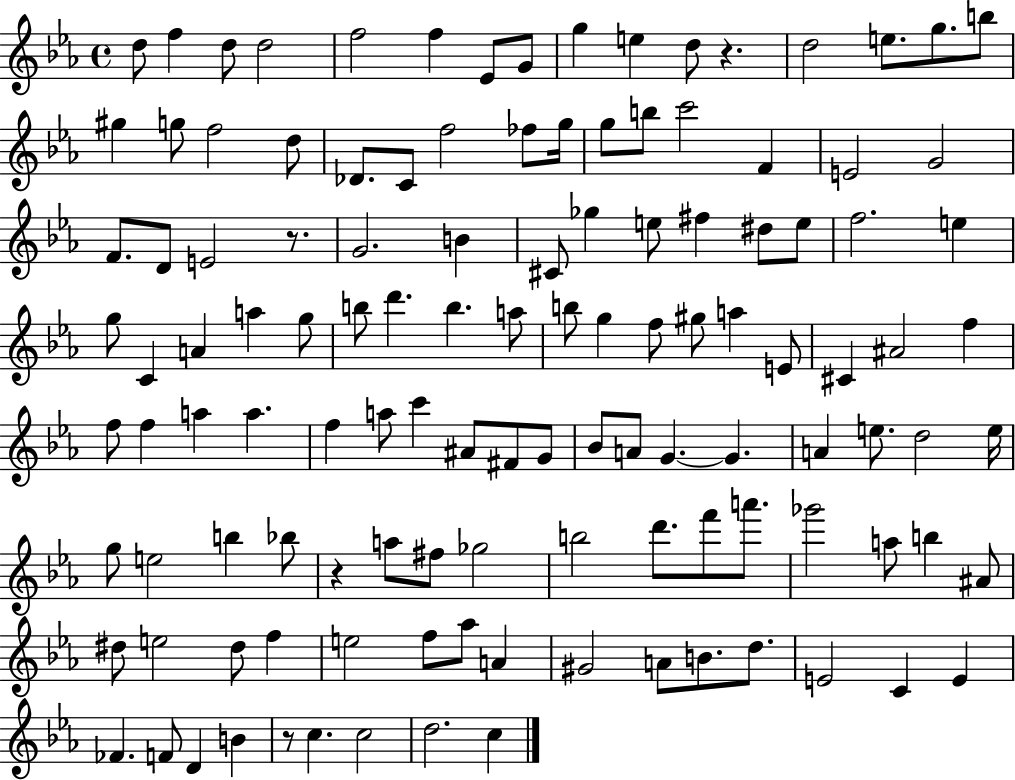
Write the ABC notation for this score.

X:1
T:
M:C
L:1/8
K:Eb
d f2 d d4 | f4 f2 E G | g2 =e2 d z3 | d4 =e3/2 g3/2 =b |
^g2 =g f4 d | _D3/2 C f4 _f g/2 | g =b c'4 F2 | =E4 G4 |
F3/2 D =E4 z3/2 | G6 =B2 | ^C _g2 =e ^f2 ^d =e | f6 =e2 |
g C2 =A2 =a2 g | =b d'3 =b3 =a | =b g2 f ^g =a2 =E | ^C2 ^A4 f2 |
f f2 =a2 =a3 | f2 =a c'2 ^A ^F G | B =A G3- G3 | =A2 =e3/2 d4 =e/2 |
g =e4 =b2 _b | z2 =a ^f _g4 | =b4 d'3/2 f' =a'3/2 | _g'4 =a =b2 ^A |
^d =e4 ^d f2 | =e4 f a =A2 | ^G4 =A =B3/2 d3/2 | =E4 C2 =E2 |
_F3 =F D2 =B2 | z c3 c4 | d6 c2 |]